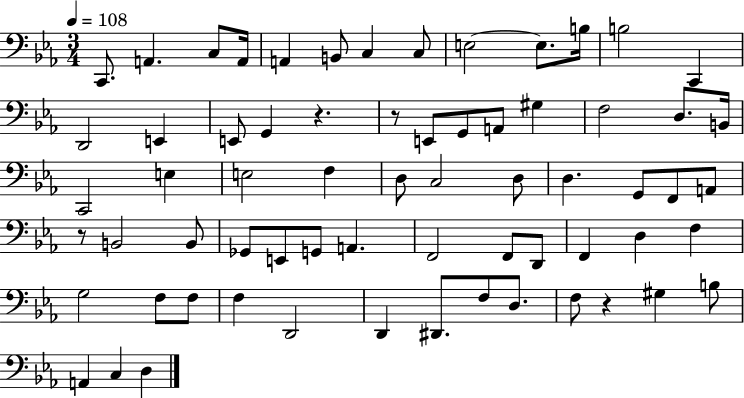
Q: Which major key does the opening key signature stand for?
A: Eb major